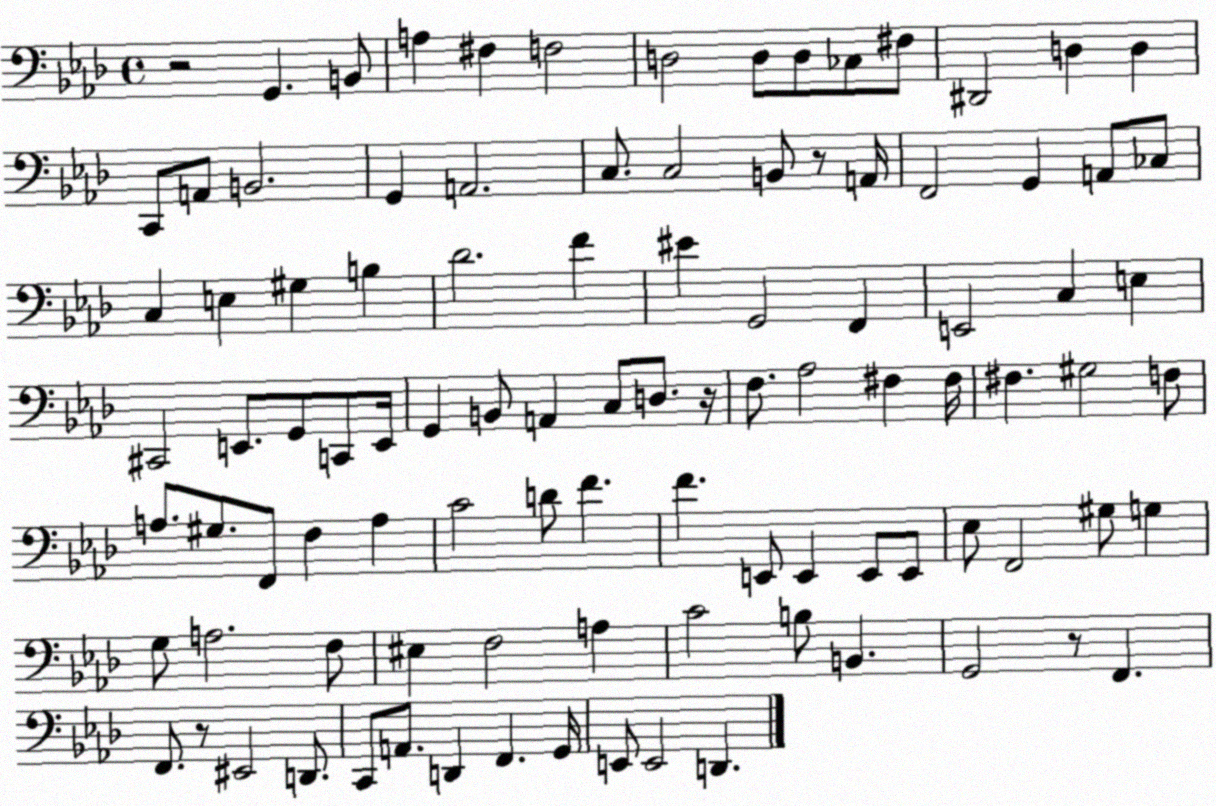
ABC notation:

X:1
T:
M:C
L:1/8
K:Ab clef=bass
z4 G,,3 =B,, | =A,2 ^F,2 =F,4 | =D,4 =D, =D, _C, ^F, | ^D,,4 =D,2 =D,2 |
C,, =A,, =B,,6 | G,,2 =A,,6 | C,3/2 C,4 =B,, z =A,,/2 | F,,4 G,,2 =A,, _C, |
C,2 =E,2 ^G,2 =B,2 | D6 F2 | ^E2 G,,4 F,,2 | =E,,4 C,2 =E,2 |
^C,,4 =E,,3/2 G,, =C,, =E,,/2 | G,,2 =B,, =A,,2 C, =D,3/2 z/2 | F,3/2 A,4 ^F,2 ^F,/2 | ^F,3 ^G,4 =F, |
=A,3/2 ^G,3/2 F,, F,2 =A,2 | C4 =D F3 | F3 =E,, =E,,2 =E,, =E,, | E, F,,4 ^G, =G,2 |
G, =A,6 F, | ^E,2 F,4 =A,2 | C4 =B, =B,,3 | G,,4 z F,,3 |
F,,3/2 z ^E,,4 =D,,3/2 | C,, =A,,3/2 =D,,2 F,,3 G,,/2 | =E,, =E,,4 =D,,3 |]